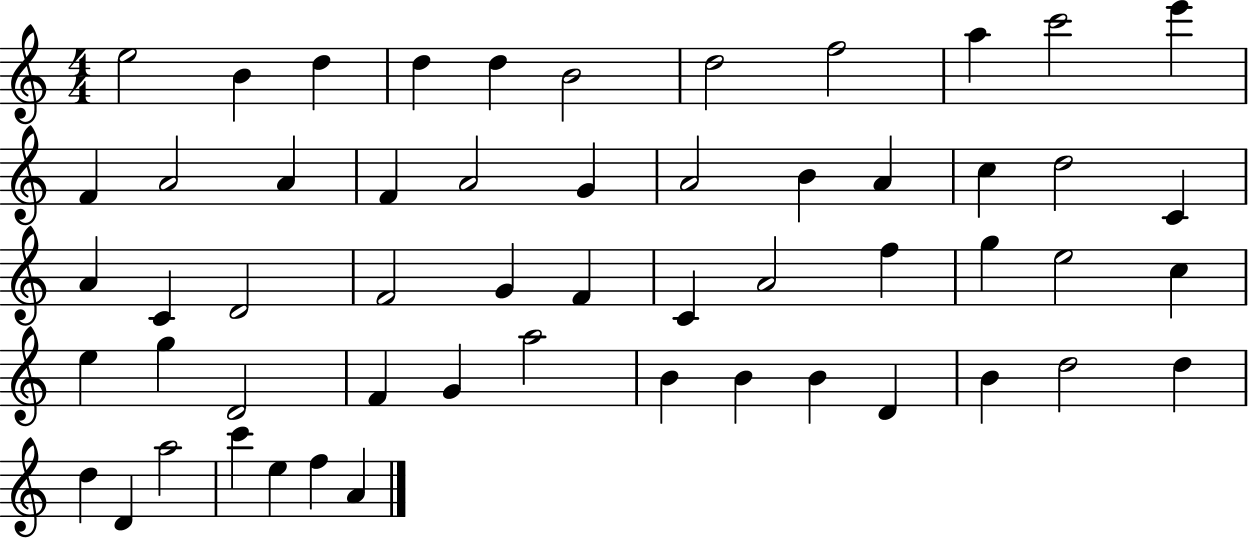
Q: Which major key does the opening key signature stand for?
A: C major